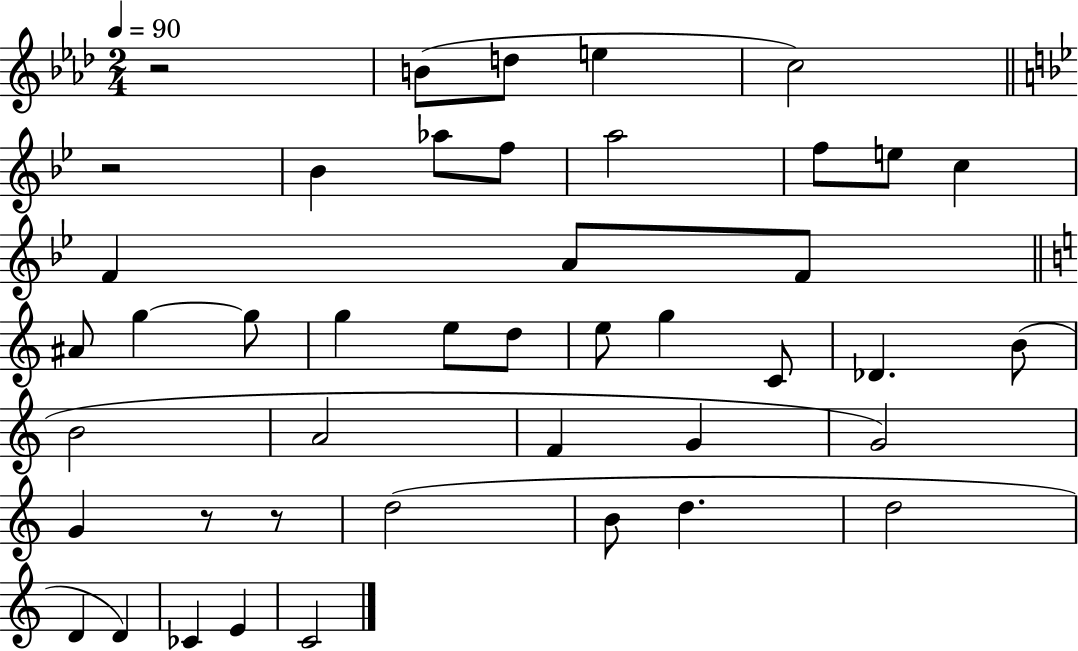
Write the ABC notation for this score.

X:1
T:
M:2/4
L:1/8
Q:1/4=90
K:Ab
z4 | (=B =d =e2 | c4) ||
K:Bb
z4 | B2 _a f | a4 | f =e c2 |
F2 A F ||
K:C
^A g2- g | g2 e d | e g2 C | _D3 (B |
B4 | A4 | F2 G2 | G4) |
G2 z z | (d4 | B d3 | d4 |
D2 D2) | _C2 E2 | C4 |]